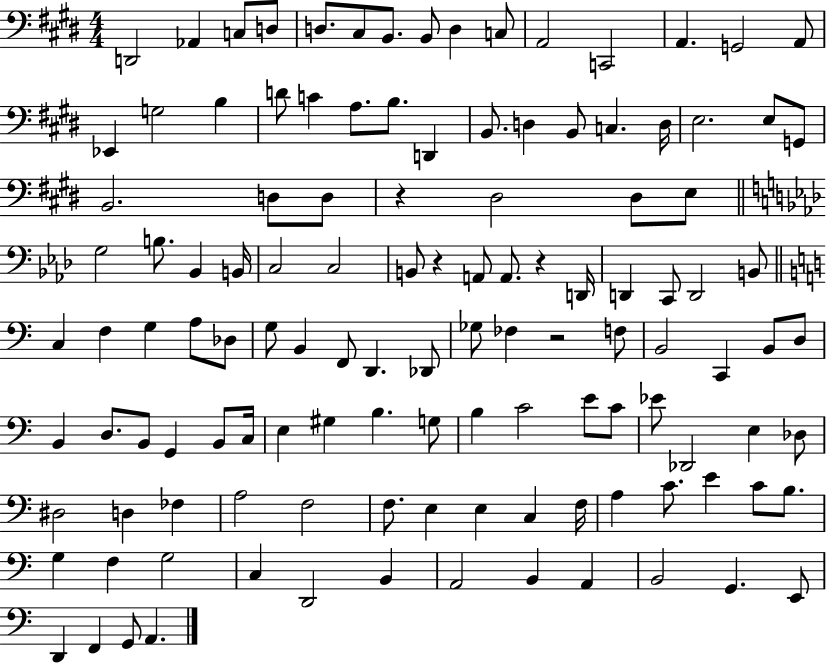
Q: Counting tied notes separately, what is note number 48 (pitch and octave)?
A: D2